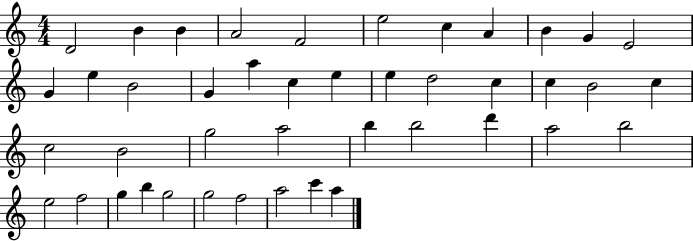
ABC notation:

X:1
T:
M:4/4
L:1/8
K:C
D4 B2 B2 | A4 F4 | e4 c2 A2 | B2 G2 E4 |
G2 e2 B4 | G2 a2 c2 e2 | e2 d4 c2 | c2 B4 c2 |
c4 B4 | g4 a4 | b2 b4 d'2 | a4 b4 |
e4 f4 | g2 b2 g4 | g4 f4 | a4 c'2 a2 |]